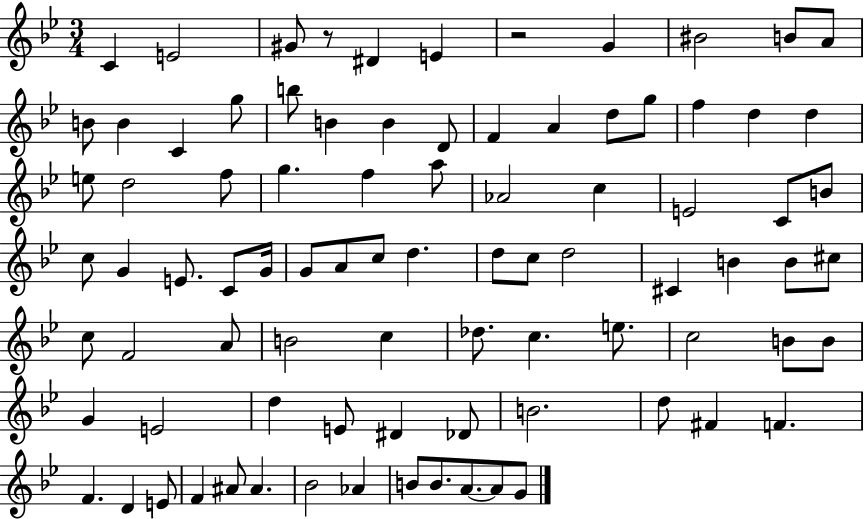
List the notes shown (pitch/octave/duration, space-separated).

C4/q E4/h G#4/e R/e D#4/q E4/q R/h G4/q B#4/h B4/e A4/e B4/e B4/q C4/q G5/e B5/e B4/q B4/q D4/e F4/q A4/q D5/e G5/e F5/q D5/q D5/q E5/e D5/h F5/e G5/q. F5/q A5/e Ab4/h C5/q E4/h C4/e B4/e C5/e G4/q E4/e. C4/e G4/s G4/e A4/e C5/e D5/q. D5/e C5/e D5/h C#4/q B4/q B4/e C#5/e C5/e F4/h A4/e B4/h C5/q Db5/e. C5/q. E5/e. C5/h B4/e B4/e G4/q E4/h D5/q E4/e D#4/q Db4/e B4/h. D5/e F#4/q F4/q. F4/q. D4/q E4/e F4/q A#4/e A#4/q. Bb4/h Ab4/q B4/e B4/e. A4/e. A4/e G4/e